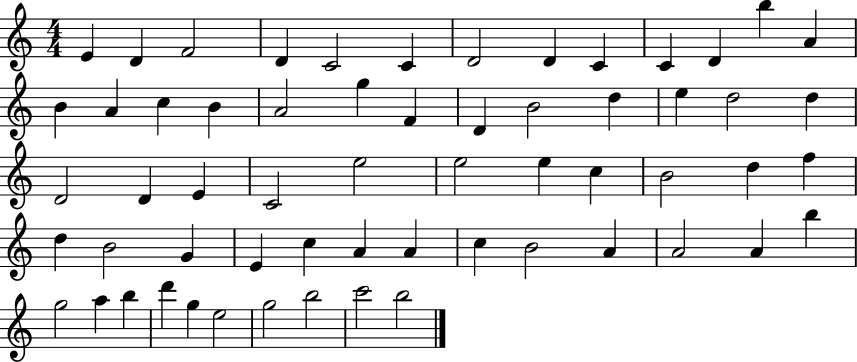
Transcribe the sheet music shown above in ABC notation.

X:1
T:
M:4/4
L:1/8
K:C
E2 D2 F4 | D2 C4 C2 | D4 D2 C2 | C2 D2 b2 A2 |
B2 A2 c2 B2 | A4 g2 F2 | D2 B4 d2 | e2 d4 d2 |
D4 D2 E2 | C4 e4 | e4 e2 c2 | B4 d2 f2 |
d2 B4 G2 | E2 c2 A2 A2 | c2 B4 A2 | A4 A2 b2 |
g4 a2 b2 | d'2 g2 e4 | g4 b4 | c'4 b4 |]